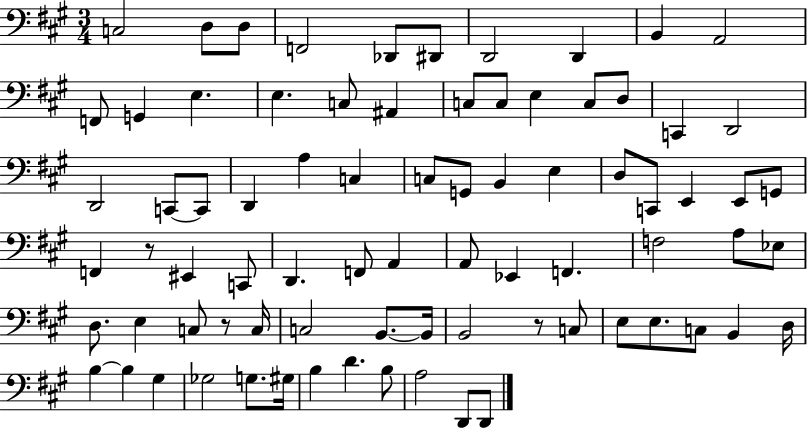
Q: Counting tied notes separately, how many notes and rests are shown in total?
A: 79